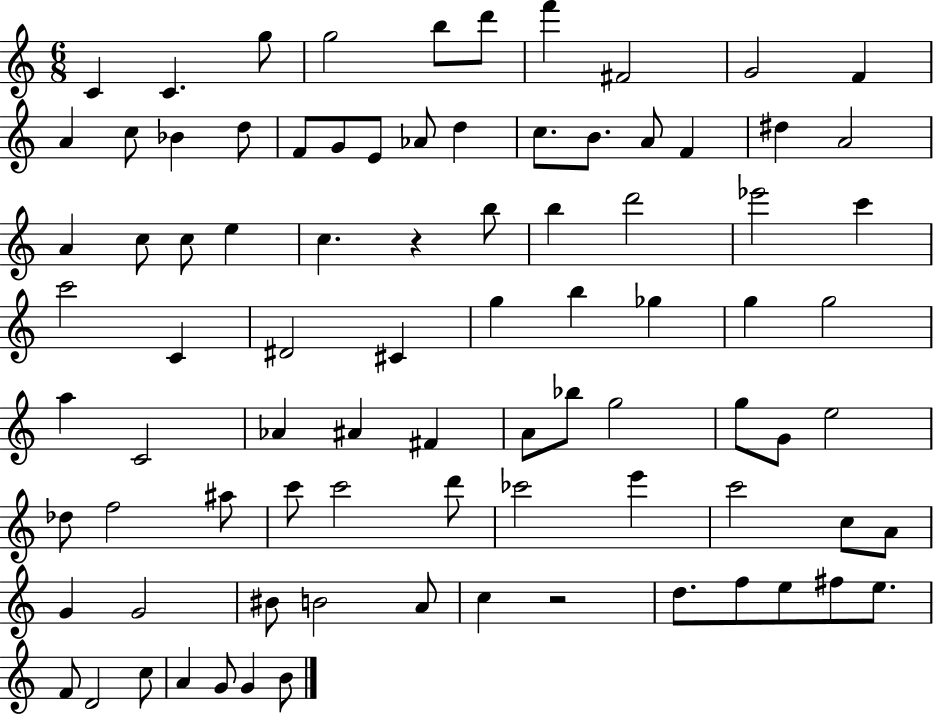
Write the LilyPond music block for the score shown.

{
  \clef treble
  \numericTimeSignature
  \time 6/8
  \key c \major
  c'4 c'4. g''8 | g''2 b''8 d'''8 | f'''4 fis'2 | g'2 f'4 | \break a'4 c''8 bes'4 d''8 | f'8 g'8 e'8 aes'8 d''4 | c''8. b'8. a'8 f'4 | dis''4 a'2 | \break a'4 c''8 c''8 e''4 | c''4. r4 b''8 | b''4 d'''2 | ees'''2 c'''4 | \break c'''2 c'4 | dis'2 cis'4 | g''4 b''4 ges''4 | g''4 g''2 | \break a''4 c'2 | aes'4 ais'4 fis'4 | a'8 bes''8 g''2 | g''8 g'8 e''2 | \break des''8 f''2 ais''8 | c'''8 c'''2 d'''8 | ces'''2 e'''4 | c'''2 c''8 a'8 | \break g'4 g'2 | bis'8 b'2 a'8 | c''4 r2 | d''8. f''8 e''8 fis''8 e''8. | \break f'8 d'2 c''8 | a'4 g'8 g'4 b'8 | \bar "|."
}